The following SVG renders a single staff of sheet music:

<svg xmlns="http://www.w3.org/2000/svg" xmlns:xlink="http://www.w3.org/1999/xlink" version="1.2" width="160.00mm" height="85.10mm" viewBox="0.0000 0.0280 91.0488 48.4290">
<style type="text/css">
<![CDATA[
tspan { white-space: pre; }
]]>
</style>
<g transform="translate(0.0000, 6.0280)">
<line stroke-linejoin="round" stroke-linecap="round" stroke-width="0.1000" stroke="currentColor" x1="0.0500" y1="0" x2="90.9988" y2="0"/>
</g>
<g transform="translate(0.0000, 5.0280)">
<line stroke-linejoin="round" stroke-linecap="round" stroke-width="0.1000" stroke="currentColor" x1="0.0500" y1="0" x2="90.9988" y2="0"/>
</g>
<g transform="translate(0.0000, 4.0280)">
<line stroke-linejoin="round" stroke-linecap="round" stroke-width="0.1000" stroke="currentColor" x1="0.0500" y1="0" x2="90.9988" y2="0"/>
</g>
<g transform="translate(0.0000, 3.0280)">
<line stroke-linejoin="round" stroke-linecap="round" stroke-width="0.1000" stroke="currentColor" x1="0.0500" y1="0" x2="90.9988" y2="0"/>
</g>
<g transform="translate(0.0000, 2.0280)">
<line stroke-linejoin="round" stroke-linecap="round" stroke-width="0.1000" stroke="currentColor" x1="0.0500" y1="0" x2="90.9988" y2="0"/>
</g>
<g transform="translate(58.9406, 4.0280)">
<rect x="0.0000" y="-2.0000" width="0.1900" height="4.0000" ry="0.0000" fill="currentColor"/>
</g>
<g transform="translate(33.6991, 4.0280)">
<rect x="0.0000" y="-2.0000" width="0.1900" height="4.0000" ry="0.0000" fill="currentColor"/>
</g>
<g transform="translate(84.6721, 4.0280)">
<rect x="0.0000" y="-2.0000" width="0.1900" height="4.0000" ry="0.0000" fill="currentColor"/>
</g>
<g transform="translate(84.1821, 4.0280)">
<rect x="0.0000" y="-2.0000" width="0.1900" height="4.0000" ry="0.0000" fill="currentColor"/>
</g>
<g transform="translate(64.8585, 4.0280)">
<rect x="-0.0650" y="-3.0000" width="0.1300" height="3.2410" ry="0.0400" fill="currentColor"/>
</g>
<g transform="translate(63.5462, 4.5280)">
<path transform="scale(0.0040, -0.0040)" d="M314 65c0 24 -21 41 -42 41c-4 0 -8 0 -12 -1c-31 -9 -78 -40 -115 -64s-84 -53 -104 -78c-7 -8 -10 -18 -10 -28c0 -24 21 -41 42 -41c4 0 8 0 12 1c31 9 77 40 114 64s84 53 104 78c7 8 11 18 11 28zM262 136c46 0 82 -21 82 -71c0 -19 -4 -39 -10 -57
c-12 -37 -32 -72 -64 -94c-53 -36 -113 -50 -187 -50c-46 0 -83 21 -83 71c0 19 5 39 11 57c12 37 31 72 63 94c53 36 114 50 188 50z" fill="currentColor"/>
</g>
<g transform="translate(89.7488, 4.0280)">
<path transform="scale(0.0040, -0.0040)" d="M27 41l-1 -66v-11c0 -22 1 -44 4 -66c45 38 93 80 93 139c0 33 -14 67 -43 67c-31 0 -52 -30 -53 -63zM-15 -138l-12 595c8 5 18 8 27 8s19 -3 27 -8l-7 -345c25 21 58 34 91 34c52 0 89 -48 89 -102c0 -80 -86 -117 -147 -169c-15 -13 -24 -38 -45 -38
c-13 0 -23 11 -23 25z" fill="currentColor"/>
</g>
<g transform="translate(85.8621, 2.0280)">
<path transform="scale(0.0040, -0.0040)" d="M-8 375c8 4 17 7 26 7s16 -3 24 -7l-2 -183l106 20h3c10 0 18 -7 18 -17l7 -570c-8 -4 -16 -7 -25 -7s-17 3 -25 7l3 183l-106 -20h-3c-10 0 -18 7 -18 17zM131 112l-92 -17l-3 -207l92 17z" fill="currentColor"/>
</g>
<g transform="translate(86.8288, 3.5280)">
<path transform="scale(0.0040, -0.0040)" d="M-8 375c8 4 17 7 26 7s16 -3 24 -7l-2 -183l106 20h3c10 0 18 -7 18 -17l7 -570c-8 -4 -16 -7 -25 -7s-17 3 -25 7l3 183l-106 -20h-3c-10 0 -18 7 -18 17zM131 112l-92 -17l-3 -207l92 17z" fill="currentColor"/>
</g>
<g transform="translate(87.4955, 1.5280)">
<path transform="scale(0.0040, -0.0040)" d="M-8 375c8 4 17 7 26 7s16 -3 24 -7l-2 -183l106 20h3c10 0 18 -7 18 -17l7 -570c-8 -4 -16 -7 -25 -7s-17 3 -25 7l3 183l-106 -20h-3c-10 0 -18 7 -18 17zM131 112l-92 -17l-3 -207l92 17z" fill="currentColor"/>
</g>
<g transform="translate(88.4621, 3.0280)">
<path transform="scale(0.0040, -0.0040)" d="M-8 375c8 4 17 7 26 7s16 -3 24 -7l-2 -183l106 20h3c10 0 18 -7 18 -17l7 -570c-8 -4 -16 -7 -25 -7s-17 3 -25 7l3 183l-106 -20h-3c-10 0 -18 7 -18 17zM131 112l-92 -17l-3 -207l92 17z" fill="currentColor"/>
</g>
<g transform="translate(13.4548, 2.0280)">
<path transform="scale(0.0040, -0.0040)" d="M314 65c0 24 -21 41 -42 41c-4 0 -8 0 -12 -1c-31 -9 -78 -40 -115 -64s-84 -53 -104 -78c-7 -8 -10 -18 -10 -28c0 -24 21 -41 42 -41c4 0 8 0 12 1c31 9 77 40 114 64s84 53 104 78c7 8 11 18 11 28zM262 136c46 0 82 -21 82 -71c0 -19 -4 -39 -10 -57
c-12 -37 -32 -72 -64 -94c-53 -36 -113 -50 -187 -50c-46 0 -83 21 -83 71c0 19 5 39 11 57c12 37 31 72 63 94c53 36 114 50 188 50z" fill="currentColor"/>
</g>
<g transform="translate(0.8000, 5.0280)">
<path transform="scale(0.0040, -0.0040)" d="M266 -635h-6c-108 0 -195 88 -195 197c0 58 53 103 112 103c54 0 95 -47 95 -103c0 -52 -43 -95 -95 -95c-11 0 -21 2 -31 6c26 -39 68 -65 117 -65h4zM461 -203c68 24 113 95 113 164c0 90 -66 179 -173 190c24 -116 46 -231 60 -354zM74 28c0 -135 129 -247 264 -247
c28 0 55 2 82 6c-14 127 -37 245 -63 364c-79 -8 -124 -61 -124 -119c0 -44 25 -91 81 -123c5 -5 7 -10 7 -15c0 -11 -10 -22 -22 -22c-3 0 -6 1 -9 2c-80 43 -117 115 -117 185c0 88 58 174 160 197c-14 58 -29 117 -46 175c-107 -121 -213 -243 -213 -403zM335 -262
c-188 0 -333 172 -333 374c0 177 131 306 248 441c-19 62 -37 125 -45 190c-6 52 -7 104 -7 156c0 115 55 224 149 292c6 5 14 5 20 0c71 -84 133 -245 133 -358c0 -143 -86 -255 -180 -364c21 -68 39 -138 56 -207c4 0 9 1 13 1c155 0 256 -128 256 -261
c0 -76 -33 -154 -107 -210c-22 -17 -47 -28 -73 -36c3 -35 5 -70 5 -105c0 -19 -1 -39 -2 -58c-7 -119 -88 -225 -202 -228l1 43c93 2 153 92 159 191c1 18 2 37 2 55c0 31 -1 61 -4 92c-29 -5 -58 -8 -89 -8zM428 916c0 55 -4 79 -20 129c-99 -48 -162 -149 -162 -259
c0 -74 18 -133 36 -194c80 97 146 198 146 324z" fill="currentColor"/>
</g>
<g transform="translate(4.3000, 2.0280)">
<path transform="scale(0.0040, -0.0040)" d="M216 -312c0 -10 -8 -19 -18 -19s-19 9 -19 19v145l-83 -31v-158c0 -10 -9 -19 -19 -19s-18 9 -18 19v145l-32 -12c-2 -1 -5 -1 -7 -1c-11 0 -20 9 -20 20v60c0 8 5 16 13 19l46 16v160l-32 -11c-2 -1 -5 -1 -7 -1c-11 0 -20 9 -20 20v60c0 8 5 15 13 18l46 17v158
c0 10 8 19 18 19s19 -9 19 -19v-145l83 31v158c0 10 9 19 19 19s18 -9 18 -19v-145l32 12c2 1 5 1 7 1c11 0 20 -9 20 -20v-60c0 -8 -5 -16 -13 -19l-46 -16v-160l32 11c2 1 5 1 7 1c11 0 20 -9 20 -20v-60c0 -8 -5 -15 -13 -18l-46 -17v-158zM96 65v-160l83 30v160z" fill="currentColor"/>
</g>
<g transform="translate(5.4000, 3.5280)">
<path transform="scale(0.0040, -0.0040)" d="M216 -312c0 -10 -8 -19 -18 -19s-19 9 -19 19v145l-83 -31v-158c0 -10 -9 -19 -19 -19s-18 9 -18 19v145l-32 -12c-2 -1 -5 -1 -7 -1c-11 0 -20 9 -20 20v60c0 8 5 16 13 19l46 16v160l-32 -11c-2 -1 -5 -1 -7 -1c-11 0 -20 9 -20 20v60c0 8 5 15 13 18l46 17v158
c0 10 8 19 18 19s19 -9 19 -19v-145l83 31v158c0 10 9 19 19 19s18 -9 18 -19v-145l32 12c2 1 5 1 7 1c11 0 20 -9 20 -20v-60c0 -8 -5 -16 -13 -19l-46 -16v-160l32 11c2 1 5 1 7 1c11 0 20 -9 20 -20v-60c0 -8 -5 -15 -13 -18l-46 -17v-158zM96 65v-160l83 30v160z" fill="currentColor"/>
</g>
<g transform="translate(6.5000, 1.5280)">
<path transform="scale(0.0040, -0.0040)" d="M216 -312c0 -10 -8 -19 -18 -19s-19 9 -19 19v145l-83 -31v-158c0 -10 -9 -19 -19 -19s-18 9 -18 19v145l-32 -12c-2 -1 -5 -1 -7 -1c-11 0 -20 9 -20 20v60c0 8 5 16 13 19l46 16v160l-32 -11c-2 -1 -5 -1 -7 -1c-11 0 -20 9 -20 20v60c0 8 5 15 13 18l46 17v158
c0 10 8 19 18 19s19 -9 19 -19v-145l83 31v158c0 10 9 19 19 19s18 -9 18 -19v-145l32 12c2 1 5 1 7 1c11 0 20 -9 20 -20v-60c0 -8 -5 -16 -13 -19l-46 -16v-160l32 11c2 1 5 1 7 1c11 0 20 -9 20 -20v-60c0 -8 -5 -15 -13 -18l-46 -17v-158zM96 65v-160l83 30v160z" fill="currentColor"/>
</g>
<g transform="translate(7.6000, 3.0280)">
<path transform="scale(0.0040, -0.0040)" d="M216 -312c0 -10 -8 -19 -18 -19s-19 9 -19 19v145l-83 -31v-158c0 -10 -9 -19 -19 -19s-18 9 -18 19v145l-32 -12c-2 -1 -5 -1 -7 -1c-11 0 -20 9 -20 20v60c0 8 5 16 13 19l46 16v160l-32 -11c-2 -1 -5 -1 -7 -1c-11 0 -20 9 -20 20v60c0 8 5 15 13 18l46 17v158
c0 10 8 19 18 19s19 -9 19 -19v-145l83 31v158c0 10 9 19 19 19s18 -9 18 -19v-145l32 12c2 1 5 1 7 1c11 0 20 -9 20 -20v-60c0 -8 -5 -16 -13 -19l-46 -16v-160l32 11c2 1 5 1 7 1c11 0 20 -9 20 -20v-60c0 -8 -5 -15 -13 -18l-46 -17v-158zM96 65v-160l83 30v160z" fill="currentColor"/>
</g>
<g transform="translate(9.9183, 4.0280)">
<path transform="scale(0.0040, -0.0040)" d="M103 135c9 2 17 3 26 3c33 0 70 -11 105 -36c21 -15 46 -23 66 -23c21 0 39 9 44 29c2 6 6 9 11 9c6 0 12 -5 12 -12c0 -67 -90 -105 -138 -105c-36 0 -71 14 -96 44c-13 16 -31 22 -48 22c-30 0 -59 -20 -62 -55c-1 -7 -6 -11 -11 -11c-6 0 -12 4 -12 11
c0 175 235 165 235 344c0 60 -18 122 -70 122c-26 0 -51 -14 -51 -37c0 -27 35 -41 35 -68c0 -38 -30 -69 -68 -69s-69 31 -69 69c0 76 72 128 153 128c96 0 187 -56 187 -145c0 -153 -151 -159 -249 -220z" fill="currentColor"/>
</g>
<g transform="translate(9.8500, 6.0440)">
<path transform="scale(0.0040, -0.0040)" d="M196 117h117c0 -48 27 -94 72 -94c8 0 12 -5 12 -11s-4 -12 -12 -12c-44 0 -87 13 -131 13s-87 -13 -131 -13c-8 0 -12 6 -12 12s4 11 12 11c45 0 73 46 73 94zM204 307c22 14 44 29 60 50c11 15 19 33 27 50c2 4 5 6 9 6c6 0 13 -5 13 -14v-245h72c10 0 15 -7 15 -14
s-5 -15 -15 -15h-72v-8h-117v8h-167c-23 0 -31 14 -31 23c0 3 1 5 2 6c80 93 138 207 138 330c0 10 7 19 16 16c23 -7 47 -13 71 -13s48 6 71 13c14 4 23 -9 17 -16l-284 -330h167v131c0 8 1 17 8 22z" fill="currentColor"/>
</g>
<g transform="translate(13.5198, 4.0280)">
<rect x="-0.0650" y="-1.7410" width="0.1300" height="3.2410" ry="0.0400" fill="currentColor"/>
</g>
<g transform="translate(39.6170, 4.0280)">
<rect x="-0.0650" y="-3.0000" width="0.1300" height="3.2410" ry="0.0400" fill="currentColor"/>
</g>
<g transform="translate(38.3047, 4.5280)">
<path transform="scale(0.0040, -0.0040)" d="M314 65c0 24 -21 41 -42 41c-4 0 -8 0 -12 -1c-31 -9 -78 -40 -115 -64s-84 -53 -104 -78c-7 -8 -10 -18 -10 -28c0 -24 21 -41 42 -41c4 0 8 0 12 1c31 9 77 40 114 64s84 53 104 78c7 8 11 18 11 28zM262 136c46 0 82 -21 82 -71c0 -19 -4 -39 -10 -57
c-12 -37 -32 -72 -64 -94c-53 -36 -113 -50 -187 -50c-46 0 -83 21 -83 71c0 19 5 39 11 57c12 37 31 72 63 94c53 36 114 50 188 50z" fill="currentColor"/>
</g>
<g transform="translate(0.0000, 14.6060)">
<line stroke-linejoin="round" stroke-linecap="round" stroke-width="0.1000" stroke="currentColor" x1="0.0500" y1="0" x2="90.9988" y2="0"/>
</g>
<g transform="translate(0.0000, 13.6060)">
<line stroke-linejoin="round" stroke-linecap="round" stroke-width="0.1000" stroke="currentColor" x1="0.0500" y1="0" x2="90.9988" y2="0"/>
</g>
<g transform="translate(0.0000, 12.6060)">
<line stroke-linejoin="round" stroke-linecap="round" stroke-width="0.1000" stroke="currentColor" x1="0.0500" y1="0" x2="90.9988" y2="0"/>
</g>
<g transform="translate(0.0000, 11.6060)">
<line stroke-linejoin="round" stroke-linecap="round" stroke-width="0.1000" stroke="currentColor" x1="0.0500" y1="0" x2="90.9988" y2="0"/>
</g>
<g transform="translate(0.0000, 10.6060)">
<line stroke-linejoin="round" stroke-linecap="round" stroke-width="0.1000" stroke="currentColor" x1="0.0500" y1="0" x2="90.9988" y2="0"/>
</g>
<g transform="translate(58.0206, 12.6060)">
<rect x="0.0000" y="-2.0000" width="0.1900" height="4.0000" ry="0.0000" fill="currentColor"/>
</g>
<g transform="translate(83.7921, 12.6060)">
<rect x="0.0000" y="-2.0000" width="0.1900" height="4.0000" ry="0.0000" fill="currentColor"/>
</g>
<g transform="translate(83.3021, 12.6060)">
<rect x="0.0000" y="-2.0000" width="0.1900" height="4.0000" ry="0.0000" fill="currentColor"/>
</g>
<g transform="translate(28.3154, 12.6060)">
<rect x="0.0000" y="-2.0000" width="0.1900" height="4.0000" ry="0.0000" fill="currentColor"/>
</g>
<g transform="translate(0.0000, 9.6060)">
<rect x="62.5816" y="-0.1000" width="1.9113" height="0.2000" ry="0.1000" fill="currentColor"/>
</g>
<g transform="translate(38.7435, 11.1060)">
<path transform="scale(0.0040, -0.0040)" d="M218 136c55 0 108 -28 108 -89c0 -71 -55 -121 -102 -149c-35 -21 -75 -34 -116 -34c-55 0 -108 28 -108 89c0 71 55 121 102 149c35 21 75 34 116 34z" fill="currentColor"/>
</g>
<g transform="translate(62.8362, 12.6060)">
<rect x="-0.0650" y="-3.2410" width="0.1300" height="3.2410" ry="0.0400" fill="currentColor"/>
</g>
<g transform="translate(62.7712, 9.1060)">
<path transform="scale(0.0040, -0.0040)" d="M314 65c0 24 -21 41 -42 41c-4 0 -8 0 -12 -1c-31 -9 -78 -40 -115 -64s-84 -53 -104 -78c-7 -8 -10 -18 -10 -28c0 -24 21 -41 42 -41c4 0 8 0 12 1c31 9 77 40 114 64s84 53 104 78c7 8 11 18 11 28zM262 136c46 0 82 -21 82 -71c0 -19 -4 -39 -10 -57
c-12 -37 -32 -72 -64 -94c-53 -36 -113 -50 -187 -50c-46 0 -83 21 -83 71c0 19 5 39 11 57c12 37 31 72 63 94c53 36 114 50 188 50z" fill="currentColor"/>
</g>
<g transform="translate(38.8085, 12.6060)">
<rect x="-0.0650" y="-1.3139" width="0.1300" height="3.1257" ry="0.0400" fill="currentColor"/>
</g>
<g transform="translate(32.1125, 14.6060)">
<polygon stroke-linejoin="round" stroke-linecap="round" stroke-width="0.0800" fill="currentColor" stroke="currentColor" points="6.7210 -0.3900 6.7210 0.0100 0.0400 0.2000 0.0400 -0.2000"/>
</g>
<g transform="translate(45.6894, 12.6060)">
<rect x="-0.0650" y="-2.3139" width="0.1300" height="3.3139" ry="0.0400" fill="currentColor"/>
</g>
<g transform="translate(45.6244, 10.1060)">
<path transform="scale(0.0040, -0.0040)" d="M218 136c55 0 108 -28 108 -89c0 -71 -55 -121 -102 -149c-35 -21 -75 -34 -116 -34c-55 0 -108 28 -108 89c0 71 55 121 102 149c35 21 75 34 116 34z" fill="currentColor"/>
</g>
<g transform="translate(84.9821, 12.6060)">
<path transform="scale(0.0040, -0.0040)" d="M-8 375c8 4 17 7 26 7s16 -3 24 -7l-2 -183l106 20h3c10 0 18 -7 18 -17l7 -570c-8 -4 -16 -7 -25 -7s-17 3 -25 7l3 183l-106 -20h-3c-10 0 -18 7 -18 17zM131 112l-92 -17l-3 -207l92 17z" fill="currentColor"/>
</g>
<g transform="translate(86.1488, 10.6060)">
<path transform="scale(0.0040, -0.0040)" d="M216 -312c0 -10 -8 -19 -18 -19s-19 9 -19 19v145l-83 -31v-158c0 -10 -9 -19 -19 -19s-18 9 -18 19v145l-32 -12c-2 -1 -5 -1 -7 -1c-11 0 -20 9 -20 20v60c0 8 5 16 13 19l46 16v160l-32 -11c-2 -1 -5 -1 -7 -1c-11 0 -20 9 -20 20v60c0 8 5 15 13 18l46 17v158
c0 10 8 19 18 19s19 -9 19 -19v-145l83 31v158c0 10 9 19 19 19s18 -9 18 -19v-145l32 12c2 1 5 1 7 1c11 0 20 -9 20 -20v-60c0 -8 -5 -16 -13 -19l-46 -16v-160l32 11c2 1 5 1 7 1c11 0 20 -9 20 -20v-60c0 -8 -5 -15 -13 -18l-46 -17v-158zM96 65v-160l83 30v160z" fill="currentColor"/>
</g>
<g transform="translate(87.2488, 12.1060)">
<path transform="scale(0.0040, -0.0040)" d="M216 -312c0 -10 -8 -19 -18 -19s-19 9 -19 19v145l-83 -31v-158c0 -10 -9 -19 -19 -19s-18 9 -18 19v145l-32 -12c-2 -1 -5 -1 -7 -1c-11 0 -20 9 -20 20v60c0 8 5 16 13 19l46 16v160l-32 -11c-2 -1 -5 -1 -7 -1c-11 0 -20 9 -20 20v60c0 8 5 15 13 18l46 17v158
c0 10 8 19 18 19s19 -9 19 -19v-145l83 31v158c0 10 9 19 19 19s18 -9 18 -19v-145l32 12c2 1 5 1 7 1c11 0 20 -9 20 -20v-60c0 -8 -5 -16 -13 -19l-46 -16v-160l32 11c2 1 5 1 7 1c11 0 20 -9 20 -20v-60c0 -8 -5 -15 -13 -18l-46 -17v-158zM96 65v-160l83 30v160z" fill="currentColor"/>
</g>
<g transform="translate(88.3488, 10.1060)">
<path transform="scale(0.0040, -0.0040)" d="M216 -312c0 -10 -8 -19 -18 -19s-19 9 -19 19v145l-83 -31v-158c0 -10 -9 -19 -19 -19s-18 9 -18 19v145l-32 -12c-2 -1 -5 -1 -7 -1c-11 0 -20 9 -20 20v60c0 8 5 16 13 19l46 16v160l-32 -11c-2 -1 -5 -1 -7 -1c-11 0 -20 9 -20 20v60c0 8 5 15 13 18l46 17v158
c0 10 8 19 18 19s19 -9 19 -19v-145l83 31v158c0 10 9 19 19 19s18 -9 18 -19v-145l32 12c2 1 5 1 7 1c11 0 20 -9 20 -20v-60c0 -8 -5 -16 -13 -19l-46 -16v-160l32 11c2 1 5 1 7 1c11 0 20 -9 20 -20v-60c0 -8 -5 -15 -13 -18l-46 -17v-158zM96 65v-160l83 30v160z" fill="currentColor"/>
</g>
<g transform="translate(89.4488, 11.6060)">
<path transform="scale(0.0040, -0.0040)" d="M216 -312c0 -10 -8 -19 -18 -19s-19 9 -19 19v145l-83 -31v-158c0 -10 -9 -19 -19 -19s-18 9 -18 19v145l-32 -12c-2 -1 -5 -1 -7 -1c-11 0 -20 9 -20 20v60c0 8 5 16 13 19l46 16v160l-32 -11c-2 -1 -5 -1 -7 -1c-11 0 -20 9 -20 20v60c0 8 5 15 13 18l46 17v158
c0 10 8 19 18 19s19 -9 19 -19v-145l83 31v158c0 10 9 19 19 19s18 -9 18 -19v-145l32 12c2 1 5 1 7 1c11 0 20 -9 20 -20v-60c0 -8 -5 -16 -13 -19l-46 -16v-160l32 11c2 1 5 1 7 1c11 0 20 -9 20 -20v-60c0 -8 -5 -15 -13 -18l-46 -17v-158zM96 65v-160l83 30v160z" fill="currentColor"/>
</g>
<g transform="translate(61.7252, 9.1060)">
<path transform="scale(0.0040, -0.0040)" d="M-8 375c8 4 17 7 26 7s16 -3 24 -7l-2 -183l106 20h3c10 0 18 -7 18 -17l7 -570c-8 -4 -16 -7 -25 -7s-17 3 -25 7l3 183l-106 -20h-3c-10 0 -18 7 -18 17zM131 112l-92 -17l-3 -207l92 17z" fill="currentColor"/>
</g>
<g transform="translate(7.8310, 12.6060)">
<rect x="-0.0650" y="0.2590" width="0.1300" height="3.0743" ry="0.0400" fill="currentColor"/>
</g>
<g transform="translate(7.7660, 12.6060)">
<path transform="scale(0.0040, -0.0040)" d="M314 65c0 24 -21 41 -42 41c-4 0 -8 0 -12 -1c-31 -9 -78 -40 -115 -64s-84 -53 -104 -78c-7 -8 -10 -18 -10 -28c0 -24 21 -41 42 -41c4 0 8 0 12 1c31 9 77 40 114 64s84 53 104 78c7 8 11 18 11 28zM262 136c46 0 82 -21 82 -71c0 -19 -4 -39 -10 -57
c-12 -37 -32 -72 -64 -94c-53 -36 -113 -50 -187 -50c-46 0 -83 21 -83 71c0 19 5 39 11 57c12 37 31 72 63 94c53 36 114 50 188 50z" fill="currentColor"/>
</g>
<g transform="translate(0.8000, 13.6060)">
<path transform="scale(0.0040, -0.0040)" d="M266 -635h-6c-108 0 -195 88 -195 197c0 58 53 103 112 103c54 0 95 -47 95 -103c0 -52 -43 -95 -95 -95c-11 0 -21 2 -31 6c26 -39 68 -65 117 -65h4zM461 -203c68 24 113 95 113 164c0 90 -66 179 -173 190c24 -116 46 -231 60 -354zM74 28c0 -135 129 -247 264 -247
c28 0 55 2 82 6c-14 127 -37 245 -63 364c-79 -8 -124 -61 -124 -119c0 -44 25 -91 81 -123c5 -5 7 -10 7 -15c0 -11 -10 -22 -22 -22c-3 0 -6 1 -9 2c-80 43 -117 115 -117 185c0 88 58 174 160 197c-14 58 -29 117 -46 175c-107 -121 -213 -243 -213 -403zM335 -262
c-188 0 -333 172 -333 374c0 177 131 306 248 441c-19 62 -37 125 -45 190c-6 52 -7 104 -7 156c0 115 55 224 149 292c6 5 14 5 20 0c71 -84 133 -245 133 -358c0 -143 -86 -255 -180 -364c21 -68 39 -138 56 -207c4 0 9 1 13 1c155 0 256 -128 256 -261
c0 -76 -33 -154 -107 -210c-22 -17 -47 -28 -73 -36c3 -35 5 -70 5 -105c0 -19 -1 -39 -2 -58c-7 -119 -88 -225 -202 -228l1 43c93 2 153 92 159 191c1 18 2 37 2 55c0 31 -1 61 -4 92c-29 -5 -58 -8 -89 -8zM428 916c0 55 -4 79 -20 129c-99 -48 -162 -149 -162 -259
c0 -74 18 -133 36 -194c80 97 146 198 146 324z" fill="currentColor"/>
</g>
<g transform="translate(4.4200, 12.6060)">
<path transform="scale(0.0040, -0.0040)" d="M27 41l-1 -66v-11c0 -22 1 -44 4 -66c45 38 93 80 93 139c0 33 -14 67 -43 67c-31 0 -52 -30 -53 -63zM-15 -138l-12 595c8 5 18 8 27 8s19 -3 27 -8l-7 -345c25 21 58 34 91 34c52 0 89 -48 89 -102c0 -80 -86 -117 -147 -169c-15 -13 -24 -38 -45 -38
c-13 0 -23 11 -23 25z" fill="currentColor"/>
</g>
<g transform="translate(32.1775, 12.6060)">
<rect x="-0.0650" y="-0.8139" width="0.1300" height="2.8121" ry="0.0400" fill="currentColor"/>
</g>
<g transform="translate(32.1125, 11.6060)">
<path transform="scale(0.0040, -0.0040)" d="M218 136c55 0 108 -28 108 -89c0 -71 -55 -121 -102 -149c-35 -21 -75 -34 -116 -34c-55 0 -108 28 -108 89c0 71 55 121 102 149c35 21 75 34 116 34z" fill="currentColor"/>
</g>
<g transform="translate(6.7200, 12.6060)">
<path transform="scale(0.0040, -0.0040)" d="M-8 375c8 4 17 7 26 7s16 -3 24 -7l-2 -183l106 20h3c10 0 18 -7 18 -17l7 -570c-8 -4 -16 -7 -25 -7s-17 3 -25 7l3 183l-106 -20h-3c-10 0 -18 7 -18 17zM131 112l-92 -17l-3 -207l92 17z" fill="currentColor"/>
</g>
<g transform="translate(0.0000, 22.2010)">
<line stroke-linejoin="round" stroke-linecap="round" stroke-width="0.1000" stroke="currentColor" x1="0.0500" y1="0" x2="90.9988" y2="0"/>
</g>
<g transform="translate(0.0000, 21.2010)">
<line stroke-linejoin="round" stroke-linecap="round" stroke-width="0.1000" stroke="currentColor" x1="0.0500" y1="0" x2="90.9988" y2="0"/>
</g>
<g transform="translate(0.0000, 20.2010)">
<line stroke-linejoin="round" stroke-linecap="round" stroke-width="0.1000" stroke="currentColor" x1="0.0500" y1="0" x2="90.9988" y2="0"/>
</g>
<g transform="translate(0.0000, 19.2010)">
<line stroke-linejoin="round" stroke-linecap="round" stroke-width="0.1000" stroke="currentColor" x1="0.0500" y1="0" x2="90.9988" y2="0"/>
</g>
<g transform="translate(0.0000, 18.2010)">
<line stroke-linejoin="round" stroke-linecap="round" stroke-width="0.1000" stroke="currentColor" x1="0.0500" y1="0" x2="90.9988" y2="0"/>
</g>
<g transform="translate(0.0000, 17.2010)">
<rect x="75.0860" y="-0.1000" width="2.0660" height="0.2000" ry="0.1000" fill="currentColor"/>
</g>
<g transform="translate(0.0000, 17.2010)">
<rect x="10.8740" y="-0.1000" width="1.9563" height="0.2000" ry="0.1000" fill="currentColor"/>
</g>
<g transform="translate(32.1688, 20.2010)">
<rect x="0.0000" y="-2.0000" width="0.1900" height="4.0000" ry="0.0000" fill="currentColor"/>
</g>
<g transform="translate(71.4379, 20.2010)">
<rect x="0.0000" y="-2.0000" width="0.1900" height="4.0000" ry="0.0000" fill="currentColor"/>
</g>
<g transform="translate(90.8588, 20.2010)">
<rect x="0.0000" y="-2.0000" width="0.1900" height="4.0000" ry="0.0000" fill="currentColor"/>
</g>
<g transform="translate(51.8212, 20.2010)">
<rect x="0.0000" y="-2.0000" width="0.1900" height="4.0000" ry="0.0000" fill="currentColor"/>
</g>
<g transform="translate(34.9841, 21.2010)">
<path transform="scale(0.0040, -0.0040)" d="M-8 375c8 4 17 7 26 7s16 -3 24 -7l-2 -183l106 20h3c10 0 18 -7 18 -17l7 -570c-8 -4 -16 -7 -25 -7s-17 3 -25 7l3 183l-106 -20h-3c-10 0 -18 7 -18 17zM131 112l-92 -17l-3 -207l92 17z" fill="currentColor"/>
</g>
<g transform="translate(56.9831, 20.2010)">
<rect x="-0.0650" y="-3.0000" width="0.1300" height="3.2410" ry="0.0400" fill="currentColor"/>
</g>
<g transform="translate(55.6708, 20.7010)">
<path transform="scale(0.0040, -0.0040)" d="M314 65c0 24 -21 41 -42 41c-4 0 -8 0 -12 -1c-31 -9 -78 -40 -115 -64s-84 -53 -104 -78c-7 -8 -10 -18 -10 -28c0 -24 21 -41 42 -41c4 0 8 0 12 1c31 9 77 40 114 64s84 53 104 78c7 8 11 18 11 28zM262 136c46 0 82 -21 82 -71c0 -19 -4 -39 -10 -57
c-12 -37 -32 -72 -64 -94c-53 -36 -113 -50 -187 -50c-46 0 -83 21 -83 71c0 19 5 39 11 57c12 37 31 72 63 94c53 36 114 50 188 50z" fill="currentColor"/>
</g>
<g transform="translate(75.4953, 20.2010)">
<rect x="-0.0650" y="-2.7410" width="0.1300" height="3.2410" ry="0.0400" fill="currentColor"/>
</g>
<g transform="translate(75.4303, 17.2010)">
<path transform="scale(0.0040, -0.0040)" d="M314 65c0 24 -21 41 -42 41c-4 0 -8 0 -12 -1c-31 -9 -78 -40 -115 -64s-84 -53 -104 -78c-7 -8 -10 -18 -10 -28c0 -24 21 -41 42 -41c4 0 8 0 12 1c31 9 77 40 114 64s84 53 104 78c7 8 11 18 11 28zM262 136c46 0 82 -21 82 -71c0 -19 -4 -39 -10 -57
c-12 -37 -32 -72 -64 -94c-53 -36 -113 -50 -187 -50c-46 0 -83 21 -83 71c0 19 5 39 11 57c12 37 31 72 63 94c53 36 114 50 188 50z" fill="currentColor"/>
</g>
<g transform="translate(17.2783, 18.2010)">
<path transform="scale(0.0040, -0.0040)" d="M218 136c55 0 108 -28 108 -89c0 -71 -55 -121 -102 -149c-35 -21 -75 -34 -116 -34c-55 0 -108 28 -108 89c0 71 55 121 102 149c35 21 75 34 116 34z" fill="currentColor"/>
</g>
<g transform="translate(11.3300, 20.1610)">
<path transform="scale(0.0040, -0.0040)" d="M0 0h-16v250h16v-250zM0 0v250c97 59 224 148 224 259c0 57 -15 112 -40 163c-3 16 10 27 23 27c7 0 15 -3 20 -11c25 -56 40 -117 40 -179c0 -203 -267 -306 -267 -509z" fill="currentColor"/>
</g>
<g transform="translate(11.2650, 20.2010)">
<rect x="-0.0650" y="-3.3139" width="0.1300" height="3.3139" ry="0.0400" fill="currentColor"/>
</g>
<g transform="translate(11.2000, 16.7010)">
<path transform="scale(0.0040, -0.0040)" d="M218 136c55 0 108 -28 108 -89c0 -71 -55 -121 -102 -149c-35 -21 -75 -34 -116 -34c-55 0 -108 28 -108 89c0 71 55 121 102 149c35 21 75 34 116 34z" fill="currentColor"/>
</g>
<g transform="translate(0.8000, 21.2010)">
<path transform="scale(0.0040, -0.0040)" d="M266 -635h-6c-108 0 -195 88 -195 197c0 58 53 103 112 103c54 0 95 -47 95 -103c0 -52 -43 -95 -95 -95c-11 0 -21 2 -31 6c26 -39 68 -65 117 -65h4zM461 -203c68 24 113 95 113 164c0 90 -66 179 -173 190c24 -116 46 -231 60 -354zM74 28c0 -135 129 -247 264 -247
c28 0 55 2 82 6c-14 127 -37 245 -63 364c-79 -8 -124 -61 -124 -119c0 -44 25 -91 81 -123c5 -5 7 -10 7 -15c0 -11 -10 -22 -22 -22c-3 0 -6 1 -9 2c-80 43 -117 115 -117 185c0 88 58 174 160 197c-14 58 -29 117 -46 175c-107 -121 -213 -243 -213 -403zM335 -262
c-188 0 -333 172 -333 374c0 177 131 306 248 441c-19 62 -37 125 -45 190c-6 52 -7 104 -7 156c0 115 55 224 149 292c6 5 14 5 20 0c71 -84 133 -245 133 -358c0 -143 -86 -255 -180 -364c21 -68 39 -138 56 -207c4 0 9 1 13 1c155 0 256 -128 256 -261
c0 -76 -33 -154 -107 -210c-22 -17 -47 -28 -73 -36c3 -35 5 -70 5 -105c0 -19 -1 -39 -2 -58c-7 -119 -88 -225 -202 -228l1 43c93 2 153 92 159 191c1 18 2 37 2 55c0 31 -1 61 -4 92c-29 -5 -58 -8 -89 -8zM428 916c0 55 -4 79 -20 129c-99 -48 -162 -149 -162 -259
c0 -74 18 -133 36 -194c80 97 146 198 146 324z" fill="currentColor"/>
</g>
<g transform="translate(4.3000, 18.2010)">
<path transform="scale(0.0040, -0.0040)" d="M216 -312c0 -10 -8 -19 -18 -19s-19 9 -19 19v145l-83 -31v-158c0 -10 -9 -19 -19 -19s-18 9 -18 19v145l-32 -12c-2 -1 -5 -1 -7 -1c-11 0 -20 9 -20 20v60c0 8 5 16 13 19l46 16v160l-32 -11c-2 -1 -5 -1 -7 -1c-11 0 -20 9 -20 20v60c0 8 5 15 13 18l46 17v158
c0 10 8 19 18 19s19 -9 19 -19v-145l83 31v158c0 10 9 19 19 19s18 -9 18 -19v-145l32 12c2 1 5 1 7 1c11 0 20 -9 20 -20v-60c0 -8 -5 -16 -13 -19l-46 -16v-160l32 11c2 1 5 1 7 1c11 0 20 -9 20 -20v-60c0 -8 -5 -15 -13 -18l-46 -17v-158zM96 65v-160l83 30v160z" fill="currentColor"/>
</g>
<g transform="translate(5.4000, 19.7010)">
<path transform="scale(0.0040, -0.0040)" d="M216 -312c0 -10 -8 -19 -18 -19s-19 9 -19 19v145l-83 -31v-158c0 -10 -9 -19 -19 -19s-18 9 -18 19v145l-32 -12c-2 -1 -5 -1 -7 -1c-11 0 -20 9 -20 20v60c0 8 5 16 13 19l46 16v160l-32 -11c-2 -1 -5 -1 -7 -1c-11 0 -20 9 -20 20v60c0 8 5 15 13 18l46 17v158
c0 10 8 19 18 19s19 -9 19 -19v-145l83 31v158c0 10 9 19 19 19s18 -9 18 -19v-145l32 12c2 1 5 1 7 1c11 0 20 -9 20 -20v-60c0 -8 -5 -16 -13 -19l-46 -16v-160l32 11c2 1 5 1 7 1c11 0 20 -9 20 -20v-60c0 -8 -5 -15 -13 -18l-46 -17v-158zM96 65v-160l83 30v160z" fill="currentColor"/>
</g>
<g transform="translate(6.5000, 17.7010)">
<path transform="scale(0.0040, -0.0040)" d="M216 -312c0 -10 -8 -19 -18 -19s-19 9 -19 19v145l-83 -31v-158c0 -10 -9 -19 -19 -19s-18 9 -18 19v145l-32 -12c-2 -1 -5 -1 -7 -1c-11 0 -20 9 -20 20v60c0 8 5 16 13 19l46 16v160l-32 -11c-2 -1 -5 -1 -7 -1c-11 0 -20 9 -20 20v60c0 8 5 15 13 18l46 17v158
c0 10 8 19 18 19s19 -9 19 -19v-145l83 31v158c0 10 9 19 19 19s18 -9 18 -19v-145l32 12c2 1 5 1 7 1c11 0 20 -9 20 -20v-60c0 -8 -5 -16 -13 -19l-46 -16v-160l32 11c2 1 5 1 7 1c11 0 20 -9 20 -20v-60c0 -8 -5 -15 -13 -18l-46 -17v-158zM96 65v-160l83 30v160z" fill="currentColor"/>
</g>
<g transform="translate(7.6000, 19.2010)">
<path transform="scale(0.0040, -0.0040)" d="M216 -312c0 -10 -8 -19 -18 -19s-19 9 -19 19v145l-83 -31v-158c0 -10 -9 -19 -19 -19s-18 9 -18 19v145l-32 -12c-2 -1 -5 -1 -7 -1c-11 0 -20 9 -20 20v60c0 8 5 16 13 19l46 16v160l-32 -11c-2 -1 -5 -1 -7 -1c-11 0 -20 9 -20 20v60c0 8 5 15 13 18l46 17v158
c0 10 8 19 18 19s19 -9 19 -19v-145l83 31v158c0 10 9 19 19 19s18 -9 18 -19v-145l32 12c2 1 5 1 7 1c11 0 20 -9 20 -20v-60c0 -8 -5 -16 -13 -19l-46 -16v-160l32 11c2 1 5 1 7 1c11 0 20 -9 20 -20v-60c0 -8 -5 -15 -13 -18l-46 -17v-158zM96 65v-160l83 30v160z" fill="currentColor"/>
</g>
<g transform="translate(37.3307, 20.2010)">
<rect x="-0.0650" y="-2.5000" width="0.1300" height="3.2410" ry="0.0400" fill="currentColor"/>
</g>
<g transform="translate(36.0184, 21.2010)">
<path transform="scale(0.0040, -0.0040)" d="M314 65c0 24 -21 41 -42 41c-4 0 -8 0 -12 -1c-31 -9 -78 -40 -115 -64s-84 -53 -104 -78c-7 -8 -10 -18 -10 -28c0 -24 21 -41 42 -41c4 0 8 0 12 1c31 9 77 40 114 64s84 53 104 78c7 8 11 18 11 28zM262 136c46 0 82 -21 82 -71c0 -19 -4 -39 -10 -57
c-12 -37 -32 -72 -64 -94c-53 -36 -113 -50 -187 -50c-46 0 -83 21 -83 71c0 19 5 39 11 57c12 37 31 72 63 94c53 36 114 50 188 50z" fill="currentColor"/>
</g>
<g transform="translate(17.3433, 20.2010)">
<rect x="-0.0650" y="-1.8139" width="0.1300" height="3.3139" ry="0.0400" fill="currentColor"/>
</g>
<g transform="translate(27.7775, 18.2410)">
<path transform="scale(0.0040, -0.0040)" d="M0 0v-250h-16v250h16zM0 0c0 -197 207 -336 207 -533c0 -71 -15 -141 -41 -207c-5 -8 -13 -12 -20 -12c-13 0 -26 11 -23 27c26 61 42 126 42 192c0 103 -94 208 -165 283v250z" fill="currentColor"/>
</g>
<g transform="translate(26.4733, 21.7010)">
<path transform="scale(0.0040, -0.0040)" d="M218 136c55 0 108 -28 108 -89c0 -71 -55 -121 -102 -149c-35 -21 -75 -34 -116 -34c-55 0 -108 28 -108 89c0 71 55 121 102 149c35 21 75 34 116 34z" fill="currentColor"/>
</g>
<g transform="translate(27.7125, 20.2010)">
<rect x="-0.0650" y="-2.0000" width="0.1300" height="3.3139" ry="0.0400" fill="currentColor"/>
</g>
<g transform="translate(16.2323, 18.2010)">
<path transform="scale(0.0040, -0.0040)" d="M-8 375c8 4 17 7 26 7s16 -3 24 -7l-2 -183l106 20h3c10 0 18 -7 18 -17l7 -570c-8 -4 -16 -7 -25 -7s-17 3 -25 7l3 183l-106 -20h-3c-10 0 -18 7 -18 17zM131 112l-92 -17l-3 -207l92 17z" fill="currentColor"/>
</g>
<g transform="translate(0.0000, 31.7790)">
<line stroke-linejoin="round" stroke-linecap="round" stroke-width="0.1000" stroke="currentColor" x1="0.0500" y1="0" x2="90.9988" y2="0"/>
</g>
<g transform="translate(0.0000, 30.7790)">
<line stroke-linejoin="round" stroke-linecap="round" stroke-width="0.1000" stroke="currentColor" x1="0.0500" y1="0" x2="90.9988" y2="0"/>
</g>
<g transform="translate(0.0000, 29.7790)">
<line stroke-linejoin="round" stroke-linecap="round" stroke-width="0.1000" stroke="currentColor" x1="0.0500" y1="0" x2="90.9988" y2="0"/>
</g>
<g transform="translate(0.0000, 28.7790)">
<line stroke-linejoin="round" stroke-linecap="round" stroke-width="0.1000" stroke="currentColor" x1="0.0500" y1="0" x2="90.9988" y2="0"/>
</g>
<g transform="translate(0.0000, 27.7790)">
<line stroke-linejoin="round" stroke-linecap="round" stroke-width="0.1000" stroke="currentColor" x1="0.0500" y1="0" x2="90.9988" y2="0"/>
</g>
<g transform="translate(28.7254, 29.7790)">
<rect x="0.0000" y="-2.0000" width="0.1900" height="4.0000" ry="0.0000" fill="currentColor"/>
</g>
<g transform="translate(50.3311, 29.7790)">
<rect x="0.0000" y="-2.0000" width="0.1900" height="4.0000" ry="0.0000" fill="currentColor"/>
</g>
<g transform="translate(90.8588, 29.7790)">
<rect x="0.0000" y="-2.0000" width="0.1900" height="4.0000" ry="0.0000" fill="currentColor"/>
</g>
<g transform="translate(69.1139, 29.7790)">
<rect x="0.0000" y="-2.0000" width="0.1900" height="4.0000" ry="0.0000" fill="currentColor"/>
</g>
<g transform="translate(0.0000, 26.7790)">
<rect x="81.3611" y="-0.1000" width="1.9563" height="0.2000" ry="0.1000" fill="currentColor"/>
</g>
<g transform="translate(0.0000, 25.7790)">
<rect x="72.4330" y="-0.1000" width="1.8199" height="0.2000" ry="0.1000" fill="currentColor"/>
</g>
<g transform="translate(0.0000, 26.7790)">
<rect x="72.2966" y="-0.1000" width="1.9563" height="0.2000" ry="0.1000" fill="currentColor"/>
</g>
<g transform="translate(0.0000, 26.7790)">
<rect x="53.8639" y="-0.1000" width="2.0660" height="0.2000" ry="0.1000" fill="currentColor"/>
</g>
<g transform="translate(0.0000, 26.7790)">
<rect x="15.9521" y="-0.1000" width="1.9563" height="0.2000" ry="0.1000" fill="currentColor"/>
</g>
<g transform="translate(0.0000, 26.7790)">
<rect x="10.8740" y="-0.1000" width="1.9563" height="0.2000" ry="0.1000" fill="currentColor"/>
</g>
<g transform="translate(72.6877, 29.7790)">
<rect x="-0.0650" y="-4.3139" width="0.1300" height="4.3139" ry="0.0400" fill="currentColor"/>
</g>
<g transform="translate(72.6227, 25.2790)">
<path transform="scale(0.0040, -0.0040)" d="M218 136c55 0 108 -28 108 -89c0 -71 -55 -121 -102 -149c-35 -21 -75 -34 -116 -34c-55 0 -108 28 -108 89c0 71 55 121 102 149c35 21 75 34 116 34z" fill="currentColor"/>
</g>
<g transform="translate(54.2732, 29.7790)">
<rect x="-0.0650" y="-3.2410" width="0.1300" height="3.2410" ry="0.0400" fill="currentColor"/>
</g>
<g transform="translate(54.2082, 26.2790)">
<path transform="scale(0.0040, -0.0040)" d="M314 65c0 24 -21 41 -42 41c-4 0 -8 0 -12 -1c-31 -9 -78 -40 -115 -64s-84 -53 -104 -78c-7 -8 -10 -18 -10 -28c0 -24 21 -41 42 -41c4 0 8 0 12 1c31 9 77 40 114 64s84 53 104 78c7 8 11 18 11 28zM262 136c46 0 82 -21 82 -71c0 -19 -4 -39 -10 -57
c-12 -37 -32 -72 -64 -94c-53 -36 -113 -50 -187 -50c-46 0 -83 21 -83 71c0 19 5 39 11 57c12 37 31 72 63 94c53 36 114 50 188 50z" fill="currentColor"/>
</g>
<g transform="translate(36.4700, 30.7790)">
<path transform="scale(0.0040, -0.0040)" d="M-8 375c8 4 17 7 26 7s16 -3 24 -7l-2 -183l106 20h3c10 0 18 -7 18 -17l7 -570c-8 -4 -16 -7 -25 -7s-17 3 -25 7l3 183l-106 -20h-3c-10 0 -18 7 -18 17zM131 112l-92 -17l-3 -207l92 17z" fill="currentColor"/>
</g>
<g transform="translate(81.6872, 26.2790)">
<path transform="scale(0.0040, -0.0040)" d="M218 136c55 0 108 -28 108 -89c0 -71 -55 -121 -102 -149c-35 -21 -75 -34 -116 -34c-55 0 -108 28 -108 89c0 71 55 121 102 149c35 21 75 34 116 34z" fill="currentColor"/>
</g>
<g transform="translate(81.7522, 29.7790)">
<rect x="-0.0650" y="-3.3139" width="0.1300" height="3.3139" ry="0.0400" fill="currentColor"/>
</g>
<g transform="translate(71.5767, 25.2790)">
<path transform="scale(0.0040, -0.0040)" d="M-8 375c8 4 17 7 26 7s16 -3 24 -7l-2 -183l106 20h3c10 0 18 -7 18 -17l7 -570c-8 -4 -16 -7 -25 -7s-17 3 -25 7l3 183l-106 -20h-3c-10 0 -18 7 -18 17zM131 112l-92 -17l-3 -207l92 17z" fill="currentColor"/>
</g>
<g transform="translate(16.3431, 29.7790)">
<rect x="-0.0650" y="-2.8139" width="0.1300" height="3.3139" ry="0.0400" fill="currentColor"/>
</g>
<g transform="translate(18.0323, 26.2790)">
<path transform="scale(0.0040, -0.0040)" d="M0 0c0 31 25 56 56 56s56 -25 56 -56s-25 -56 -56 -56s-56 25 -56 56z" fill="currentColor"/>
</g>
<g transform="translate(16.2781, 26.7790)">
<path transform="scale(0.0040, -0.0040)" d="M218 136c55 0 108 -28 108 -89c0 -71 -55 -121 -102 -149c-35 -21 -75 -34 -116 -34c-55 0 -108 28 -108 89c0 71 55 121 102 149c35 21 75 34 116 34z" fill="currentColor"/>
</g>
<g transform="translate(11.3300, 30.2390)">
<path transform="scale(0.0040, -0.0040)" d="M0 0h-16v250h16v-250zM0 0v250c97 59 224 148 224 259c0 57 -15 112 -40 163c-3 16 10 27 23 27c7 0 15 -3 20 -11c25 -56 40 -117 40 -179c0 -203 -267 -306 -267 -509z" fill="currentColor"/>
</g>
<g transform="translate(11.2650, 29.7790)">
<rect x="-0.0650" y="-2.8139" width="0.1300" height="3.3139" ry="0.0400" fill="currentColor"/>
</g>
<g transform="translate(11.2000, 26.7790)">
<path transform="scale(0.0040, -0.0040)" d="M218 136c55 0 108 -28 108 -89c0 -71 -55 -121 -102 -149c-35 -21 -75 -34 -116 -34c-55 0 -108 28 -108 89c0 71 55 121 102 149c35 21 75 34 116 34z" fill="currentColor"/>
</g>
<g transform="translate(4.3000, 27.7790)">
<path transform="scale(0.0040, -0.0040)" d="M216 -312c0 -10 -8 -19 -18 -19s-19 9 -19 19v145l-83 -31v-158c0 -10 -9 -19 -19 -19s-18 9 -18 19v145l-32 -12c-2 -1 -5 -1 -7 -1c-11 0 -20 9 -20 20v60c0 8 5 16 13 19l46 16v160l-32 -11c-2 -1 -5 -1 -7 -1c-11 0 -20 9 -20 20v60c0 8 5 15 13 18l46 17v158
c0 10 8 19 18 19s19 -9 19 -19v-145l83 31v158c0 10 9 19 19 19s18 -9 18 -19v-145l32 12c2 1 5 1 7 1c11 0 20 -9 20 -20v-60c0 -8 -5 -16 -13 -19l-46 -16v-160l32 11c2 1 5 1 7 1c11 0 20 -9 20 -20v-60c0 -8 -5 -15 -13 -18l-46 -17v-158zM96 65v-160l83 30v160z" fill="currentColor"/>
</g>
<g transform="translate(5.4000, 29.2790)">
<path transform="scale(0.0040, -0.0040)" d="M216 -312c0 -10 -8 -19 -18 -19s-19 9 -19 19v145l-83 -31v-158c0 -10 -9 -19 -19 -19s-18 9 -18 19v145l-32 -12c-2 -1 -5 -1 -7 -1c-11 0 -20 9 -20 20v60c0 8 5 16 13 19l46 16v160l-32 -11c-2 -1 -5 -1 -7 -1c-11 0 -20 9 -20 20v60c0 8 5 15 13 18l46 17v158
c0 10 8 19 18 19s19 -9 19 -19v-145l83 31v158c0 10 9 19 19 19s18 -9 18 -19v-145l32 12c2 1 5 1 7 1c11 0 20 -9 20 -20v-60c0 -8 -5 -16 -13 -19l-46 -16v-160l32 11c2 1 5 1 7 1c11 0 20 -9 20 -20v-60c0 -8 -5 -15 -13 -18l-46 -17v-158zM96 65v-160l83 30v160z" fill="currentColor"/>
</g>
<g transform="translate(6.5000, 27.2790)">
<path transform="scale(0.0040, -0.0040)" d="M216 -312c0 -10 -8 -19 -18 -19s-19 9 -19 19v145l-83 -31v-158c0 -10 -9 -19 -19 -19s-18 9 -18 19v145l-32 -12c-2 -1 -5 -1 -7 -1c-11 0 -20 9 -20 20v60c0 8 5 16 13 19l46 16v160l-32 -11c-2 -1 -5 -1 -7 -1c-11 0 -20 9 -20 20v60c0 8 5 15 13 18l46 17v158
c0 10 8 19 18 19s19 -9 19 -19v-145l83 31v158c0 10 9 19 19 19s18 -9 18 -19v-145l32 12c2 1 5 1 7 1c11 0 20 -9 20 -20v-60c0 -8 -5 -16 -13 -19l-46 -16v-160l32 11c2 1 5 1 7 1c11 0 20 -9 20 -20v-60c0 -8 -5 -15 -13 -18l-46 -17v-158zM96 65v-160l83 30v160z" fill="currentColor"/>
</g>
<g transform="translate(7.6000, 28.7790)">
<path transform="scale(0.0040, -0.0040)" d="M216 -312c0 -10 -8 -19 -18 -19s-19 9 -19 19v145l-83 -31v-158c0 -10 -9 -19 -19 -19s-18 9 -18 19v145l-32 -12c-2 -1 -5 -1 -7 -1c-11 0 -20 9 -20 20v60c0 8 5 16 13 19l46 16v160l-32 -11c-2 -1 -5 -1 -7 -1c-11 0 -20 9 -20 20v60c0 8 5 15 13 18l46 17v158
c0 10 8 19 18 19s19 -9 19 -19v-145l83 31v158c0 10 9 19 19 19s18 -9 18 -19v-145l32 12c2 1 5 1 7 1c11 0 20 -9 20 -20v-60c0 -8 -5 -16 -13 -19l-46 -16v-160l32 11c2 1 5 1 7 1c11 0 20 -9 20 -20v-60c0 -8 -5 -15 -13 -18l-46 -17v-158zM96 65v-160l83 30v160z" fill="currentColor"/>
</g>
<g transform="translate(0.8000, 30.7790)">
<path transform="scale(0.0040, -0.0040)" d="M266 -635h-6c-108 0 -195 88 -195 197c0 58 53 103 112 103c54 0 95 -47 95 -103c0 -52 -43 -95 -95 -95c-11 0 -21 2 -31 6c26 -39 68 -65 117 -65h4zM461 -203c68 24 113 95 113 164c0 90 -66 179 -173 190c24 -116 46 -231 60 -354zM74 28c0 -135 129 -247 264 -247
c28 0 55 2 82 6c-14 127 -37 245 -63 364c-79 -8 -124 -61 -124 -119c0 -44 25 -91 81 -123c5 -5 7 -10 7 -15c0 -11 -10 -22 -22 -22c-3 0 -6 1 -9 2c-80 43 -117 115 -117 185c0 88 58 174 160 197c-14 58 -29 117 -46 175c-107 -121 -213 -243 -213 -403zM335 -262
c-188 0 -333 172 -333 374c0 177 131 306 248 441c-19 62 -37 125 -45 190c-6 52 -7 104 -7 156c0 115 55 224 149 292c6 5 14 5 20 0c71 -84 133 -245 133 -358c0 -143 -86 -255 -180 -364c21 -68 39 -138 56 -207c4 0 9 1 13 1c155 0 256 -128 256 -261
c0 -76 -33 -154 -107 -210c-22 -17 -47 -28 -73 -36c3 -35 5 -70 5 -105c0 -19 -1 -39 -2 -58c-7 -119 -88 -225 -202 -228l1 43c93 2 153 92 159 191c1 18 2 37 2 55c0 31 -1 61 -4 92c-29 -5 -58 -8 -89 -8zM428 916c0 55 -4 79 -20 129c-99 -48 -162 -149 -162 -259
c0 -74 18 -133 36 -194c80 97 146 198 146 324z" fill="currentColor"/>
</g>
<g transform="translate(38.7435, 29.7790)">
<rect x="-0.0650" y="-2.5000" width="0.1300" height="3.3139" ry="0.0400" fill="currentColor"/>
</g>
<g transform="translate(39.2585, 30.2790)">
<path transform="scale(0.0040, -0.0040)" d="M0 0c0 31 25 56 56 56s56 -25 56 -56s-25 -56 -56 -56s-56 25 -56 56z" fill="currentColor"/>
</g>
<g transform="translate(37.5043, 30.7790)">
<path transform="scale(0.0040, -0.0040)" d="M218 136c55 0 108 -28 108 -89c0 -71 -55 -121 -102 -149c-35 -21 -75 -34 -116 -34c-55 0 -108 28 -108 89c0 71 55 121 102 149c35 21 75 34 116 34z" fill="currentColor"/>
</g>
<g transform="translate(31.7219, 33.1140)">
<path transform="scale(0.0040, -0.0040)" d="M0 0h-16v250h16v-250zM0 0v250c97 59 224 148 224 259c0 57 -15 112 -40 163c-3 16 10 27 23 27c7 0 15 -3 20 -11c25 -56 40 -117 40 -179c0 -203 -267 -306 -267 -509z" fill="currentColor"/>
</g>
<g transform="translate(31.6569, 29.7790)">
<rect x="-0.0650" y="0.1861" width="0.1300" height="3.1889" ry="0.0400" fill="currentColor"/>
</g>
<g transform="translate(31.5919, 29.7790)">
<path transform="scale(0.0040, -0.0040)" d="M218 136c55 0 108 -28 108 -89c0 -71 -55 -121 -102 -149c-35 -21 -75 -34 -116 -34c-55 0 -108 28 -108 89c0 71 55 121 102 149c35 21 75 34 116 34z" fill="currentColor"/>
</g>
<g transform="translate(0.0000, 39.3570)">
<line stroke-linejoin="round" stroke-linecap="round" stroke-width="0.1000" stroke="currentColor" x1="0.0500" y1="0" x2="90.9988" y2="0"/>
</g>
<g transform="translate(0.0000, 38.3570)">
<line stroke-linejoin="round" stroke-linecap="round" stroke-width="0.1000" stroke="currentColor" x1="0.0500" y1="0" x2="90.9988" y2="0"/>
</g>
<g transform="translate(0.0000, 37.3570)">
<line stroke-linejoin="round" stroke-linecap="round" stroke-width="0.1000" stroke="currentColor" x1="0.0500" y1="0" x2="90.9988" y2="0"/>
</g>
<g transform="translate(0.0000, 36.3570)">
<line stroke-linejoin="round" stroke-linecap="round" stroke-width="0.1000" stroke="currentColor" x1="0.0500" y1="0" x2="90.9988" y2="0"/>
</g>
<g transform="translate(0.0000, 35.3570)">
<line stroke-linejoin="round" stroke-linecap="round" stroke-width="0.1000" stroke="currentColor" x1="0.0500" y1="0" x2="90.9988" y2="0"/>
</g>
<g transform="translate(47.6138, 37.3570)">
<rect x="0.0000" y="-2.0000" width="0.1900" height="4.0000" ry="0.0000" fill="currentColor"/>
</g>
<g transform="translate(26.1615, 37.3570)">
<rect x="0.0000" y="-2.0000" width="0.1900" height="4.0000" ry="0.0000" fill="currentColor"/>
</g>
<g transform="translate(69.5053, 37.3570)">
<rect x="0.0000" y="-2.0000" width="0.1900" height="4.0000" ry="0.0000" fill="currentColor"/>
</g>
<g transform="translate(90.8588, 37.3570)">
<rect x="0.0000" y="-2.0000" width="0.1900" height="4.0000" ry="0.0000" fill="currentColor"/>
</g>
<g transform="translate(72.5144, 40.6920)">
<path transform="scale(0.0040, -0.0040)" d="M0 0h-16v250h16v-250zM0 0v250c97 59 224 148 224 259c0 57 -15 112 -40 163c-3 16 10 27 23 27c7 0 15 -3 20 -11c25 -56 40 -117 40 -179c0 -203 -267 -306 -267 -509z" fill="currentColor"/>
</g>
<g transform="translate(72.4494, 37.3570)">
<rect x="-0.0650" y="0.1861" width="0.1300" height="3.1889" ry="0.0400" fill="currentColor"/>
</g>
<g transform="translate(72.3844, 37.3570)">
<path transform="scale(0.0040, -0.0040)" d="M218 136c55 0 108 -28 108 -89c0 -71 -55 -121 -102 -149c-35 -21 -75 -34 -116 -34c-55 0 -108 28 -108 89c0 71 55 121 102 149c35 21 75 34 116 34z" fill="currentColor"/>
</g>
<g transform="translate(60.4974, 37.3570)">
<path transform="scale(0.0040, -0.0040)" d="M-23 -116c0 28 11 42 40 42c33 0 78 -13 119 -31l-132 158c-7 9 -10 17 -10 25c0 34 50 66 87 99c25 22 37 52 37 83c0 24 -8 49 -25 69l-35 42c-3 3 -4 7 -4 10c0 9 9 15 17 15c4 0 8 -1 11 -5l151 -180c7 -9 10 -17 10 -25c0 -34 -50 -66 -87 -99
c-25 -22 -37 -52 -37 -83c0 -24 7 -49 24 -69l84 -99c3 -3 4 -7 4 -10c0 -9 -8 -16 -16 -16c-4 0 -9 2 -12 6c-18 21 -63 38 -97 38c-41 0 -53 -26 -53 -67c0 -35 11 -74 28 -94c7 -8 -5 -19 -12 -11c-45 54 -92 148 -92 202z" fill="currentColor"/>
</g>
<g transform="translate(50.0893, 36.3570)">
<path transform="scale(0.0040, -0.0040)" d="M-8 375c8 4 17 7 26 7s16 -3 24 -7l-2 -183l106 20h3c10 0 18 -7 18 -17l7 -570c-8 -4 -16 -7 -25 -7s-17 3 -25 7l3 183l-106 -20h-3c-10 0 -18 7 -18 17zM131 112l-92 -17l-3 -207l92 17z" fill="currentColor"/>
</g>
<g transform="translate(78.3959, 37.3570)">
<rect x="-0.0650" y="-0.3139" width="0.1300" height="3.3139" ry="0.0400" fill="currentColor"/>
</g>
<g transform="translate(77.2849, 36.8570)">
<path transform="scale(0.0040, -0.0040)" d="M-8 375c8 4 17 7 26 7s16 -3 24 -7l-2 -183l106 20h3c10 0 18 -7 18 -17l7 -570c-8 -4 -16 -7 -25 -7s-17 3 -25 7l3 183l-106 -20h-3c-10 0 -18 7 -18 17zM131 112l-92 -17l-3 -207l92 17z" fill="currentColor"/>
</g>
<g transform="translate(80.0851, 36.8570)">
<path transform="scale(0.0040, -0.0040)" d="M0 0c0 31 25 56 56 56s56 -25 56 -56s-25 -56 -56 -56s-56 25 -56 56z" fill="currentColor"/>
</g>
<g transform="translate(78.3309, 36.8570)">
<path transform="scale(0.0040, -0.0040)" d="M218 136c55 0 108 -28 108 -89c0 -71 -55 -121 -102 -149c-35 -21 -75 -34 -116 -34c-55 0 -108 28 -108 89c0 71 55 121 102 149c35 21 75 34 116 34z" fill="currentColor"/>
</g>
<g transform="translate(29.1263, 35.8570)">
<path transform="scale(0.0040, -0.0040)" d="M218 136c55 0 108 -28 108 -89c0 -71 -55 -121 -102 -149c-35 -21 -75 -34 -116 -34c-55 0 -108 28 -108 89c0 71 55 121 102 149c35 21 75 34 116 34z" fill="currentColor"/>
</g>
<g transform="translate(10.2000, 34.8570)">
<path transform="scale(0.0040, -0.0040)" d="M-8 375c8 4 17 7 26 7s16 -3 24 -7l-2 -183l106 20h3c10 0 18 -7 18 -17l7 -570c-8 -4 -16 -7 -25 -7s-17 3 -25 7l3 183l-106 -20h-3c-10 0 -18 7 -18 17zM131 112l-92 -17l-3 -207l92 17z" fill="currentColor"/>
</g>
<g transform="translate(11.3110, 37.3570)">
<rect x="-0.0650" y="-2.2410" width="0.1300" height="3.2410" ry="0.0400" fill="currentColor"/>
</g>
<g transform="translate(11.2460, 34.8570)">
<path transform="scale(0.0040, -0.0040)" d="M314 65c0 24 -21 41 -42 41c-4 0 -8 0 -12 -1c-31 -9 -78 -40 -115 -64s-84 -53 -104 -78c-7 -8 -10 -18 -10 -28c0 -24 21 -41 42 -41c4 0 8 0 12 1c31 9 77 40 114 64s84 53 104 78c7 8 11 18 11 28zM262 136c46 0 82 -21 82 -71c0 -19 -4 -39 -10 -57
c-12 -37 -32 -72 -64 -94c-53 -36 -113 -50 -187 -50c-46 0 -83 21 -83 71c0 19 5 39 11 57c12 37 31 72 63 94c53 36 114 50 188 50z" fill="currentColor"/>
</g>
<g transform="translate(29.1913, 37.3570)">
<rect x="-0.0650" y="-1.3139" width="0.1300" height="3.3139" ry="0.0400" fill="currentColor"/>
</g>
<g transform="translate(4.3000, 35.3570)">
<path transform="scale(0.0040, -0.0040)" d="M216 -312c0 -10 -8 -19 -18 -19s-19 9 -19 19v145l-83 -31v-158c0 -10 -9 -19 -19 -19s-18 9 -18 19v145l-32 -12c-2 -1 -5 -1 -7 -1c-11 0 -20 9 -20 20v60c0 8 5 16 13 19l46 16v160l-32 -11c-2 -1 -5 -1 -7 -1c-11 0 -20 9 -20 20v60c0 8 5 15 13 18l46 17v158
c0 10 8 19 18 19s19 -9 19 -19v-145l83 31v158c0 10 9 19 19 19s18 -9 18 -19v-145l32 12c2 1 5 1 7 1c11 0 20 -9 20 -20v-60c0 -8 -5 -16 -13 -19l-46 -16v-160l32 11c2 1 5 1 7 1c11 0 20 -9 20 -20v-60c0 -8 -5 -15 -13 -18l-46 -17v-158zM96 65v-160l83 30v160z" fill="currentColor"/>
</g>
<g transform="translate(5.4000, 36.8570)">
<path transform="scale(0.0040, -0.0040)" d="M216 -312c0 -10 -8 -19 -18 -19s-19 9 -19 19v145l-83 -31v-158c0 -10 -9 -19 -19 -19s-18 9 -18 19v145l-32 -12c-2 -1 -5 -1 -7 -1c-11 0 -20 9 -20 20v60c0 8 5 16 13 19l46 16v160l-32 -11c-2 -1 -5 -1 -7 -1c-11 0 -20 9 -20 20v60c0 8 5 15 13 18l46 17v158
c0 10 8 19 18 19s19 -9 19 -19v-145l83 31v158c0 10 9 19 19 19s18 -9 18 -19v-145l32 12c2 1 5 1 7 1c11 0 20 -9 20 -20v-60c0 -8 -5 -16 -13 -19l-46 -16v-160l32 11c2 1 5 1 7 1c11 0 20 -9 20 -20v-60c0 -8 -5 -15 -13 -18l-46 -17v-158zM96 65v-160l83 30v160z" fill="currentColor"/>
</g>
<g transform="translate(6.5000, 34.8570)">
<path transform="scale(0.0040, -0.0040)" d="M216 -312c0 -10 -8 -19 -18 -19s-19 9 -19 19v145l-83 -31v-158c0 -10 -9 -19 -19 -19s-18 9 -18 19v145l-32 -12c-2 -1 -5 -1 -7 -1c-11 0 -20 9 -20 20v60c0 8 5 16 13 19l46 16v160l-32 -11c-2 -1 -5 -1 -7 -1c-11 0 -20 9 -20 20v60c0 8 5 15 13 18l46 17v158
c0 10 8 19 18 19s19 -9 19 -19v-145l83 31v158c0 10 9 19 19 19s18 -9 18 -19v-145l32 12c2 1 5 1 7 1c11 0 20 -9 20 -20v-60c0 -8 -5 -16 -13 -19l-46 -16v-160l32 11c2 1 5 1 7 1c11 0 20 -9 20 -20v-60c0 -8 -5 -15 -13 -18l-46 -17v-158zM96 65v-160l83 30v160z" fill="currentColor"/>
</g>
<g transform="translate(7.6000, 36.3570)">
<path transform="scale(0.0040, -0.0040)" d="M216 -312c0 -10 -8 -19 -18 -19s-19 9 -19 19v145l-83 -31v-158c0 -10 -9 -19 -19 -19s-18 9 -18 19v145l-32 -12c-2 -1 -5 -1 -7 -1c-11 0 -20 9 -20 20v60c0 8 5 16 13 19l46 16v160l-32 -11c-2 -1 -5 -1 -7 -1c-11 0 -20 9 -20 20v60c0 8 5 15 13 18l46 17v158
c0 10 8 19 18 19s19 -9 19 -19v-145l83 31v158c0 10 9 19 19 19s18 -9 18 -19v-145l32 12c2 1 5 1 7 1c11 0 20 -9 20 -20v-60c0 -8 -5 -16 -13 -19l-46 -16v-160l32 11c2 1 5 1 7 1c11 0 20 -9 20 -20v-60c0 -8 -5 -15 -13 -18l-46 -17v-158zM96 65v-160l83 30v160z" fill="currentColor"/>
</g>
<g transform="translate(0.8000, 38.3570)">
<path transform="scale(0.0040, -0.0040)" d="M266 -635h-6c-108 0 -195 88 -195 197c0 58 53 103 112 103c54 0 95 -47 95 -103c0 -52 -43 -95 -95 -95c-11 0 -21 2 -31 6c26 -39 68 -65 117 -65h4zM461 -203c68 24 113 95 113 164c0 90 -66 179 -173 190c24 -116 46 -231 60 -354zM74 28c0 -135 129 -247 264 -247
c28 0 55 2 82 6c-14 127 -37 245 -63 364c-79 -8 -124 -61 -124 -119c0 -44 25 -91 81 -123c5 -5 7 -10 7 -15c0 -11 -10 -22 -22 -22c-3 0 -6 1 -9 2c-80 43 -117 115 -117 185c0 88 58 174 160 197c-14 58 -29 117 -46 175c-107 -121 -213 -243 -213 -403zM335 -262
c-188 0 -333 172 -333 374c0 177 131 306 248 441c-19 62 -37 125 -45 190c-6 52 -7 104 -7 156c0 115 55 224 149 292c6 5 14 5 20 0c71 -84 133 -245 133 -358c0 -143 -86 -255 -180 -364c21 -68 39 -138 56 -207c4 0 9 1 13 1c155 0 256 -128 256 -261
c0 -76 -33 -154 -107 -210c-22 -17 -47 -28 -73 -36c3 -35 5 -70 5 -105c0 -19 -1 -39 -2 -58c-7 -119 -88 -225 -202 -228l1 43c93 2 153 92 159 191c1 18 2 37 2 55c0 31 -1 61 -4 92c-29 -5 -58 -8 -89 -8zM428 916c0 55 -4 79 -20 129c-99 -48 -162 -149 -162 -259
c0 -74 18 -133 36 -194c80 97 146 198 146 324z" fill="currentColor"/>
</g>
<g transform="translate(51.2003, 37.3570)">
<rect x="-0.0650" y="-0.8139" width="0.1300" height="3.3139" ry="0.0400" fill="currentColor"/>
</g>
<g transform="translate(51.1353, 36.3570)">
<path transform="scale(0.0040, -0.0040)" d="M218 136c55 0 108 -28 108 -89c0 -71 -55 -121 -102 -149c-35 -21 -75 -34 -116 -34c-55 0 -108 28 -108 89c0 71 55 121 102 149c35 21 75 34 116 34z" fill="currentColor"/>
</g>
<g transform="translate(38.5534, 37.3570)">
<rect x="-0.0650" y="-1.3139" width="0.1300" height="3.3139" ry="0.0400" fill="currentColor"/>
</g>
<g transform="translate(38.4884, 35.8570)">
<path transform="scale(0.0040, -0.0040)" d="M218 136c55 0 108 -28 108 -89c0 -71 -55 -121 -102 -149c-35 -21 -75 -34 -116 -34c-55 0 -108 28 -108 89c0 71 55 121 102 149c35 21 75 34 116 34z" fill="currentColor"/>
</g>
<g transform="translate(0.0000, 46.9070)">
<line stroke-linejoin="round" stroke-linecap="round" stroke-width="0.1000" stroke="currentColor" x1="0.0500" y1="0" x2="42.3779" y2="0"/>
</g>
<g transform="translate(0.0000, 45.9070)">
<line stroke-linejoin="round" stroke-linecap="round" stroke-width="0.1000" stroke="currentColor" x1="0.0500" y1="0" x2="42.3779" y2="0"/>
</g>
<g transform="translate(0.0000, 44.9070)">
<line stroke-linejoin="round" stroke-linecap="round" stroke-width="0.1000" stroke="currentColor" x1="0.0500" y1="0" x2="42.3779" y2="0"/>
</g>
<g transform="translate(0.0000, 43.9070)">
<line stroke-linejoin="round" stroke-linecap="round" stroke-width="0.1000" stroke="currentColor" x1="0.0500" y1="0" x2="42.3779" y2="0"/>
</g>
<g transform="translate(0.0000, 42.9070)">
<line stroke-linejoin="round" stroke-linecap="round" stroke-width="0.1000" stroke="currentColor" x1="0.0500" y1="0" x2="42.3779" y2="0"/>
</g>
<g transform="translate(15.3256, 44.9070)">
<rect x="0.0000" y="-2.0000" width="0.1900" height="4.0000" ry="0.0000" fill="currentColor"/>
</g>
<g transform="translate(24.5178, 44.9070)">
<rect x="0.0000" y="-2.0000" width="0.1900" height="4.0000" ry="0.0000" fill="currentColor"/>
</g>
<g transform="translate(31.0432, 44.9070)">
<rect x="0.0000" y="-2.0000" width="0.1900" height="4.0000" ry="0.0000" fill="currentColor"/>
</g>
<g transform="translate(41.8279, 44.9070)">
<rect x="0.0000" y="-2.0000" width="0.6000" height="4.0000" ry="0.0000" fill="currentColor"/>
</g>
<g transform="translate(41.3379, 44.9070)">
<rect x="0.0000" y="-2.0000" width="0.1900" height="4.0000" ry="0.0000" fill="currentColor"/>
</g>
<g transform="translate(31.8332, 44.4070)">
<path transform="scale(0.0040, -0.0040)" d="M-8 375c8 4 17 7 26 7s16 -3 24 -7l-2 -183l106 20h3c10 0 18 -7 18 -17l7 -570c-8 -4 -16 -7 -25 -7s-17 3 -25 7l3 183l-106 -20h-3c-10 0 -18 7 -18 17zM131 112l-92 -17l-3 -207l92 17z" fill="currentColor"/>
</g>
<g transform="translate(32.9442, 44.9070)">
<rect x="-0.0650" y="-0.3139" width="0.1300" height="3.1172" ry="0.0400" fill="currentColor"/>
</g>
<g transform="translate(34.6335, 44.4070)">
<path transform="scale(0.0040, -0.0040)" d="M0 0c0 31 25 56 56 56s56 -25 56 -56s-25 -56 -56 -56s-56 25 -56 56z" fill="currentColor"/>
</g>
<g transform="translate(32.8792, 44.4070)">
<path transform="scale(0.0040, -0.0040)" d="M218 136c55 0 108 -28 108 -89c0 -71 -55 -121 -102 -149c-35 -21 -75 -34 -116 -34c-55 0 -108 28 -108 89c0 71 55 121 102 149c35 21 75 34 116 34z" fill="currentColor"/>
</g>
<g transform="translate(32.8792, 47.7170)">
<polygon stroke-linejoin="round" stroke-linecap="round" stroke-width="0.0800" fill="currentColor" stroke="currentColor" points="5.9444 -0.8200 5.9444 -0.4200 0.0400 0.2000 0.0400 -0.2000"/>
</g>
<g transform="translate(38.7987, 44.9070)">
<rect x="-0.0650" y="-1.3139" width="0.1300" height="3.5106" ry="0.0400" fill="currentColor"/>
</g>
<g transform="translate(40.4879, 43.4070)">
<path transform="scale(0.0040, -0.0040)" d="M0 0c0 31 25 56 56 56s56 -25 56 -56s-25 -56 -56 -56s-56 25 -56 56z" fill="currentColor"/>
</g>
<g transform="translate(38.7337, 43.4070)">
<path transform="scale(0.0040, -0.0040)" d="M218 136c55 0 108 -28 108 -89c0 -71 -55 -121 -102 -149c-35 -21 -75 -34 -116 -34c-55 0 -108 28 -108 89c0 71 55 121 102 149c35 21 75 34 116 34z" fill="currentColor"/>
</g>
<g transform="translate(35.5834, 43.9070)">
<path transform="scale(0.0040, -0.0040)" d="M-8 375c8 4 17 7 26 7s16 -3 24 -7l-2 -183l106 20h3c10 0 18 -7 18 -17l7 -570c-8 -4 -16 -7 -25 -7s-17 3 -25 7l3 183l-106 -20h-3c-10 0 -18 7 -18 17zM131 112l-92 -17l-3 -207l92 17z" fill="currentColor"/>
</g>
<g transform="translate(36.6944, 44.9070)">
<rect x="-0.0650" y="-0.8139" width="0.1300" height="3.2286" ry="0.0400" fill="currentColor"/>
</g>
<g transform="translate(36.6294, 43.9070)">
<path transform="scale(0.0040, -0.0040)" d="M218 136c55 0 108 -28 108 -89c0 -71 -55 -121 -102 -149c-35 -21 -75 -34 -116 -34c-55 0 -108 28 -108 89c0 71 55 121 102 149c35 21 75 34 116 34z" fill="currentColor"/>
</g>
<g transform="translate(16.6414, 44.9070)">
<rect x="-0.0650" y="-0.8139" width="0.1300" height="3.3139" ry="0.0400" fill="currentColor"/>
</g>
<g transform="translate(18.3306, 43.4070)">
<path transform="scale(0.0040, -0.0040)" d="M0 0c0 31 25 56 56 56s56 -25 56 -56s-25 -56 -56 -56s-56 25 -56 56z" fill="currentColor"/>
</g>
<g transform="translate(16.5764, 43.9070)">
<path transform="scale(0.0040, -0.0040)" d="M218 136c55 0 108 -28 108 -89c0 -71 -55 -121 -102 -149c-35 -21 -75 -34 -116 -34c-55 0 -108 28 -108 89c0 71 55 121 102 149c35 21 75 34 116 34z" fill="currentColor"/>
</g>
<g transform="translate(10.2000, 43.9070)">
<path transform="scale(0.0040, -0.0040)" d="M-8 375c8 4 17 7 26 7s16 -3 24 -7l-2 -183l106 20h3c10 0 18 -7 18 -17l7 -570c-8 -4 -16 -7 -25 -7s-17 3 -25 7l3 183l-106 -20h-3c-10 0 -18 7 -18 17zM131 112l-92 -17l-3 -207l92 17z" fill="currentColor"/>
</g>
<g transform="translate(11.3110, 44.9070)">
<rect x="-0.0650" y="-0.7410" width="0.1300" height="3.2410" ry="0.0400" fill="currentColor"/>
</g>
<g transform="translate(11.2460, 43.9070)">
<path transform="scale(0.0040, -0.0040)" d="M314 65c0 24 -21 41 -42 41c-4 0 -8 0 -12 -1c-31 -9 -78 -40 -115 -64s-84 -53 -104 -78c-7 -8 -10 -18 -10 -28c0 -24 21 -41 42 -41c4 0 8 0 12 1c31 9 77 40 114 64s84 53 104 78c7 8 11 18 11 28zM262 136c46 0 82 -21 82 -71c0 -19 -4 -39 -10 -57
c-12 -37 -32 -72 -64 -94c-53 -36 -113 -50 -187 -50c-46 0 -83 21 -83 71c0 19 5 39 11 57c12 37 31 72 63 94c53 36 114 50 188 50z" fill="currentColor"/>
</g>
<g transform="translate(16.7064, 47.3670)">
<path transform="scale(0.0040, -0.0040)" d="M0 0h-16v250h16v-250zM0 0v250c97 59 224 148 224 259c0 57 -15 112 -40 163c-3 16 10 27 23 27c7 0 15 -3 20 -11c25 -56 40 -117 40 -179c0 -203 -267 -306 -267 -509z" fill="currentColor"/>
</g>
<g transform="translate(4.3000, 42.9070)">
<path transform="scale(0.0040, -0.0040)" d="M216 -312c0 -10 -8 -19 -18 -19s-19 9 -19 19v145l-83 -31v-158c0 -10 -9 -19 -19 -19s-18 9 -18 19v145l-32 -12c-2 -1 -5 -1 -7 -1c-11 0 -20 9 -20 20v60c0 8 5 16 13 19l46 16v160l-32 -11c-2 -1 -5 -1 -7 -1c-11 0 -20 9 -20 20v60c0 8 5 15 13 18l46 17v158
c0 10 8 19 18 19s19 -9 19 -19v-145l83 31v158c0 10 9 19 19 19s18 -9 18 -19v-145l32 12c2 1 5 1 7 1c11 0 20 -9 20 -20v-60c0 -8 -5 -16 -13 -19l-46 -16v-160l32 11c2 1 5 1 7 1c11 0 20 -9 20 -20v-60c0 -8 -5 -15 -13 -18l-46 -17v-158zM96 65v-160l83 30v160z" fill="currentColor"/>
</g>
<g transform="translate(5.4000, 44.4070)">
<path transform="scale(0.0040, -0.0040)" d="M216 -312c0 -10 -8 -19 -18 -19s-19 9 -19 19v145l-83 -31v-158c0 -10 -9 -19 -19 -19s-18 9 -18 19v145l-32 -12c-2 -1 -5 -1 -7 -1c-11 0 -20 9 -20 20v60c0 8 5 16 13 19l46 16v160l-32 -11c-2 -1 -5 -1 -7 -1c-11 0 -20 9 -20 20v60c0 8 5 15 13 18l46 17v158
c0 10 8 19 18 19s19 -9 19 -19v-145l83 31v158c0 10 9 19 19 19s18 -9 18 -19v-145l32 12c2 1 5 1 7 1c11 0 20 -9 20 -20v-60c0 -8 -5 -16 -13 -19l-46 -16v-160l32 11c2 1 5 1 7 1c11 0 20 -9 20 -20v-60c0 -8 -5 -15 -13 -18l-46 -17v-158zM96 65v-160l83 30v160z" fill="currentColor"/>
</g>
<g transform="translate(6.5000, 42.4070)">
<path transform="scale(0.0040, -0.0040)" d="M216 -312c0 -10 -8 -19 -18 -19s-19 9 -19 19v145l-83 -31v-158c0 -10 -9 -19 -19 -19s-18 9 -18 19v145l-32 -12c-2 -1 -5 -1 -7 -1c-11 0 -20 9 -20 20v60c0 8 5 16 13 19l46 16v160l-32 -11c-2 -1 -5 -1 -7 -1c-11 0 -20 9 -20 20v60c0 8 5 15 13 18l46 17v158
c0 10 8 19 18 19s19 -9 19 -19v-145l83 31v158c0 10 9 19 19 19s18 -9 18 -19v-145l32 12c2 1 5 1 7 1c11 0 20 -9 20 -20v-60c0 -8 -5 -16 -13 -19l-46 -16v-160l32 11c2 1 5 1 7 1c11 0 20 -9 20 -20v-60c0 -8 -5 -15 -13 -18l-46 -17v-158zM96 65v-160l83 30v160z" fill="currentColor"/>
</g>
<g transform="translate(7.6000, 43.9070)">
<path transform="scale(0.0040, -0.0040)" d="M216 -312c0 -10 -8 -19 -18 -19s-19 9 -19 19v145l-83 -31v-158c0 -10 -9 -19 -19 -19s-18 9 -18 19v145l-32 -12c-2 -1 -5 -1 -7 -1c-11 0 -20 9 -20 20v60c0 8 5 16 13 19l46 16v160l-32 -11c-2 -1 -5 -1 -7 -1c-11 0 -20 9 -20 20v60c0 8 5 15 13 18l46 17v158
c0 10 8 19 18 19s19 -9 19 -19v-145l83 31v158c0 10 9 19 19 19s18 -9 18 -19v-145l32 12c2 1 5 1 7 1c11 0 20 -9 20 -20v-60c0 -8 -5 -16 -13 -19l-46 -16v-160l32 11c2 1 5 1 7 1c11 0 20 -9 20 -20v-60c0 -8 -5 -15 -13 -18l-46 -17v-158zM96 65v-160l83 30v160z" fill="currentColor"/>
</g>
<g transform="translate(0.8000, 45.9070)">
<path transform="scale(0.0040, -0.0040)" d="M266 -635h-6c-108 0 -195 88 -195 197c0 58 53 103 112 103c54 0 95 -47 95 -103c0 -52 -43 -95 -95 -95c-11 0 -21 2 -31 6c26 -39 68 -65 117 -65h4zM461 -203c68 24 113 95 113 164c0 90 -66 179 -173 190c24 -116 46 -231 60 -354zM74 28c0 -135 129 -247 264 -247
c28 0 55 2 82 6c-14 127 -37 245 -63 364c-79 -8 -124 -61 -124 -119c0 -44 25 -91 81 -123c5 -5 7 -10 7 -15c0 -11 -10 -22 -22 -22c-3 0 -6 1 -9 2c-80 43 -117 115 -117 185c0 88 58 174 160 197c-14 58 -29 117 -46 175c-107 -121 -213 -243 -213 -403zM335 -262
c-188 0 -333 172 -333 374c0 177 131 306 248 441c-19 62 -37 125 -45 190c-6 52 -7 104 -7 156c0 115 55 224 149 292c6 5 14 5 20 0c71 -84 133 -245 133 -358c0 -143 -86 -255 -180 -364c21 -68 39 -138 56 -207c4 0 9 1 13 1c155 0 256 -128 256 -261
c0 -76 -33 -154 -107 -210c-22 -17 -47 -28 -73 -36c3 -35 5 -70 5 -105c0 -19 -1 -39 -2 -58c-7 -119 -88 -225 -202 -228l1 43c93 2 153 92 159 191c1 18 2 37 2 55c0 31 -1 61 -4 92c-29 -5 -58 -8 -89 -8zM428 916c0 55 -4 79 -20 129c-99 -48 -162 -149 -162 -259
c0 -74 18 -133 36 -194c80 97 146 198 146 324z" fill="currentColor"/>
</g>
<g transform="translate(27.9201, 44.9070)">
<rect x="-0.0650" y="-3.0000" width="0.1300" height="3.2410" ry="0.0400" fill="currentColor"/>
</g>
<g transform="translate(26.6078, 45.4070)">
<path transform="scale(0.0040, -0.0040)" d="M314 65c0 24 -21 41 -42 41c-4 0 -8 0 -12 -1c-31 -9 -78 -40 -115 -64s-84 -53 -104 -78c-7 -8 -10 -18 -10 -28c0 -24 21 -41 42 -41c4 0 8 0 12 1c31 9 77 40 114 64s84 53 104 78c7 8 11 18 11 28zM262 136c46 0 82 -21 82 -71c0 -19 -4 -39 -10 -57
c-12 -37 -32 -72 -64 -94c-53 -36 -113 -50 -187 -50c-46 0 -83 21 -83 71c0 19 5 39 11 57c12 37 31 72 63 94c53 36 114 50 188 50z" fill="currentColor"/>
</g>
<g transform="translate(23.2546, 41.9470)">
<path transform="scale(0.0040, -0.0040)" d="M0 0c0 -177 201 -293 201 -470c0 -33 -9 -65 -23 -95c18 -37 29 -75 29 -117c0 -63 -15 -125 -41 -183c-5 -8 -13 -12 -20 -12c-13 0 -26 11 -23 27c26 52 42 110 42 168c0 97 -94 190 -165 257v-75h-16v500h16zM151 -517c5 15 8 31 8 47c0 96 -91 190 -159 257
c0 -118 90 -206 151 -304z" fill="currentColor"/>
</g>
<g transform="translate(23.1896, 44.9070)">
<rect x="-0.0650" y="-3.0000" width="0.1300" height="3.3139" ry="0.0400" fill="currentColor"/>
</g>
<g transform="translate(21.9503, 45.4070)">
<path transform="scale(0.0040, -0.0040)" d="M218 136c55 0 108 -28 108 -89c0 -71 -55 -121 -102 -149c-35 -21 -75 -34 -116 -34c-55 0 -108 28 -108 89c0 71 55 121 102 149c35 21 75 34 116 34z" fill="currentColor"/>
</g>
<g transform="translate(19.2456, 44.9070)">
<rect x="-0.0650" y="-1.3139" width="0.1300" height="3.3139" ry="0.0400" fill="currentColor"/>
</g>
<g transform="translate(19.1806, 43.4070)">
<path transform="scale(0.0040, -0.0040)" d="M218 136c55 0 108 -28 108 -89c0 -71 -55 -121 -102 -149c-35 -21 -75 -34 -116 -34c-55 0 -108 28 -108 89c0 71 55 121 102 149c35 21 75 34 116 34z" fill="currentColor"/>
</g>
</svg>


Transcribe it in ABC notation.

X:1
T:
M:2/4
L:1/8
K:E
f4 | A4 | A4 ||
K:F
=B4 | d e g2 | =b4 ||
K:E
b =f2 ^F | =G4 | A4 | a4 |
a a3 | B =G3 | b4 | =d'2 b2 |
=g4 | e2 e2 | =d2 z2 | B =c3 |
=d4 | d3/2 e2 A/2 | A4 | =c3/2 =d e3/2 |]